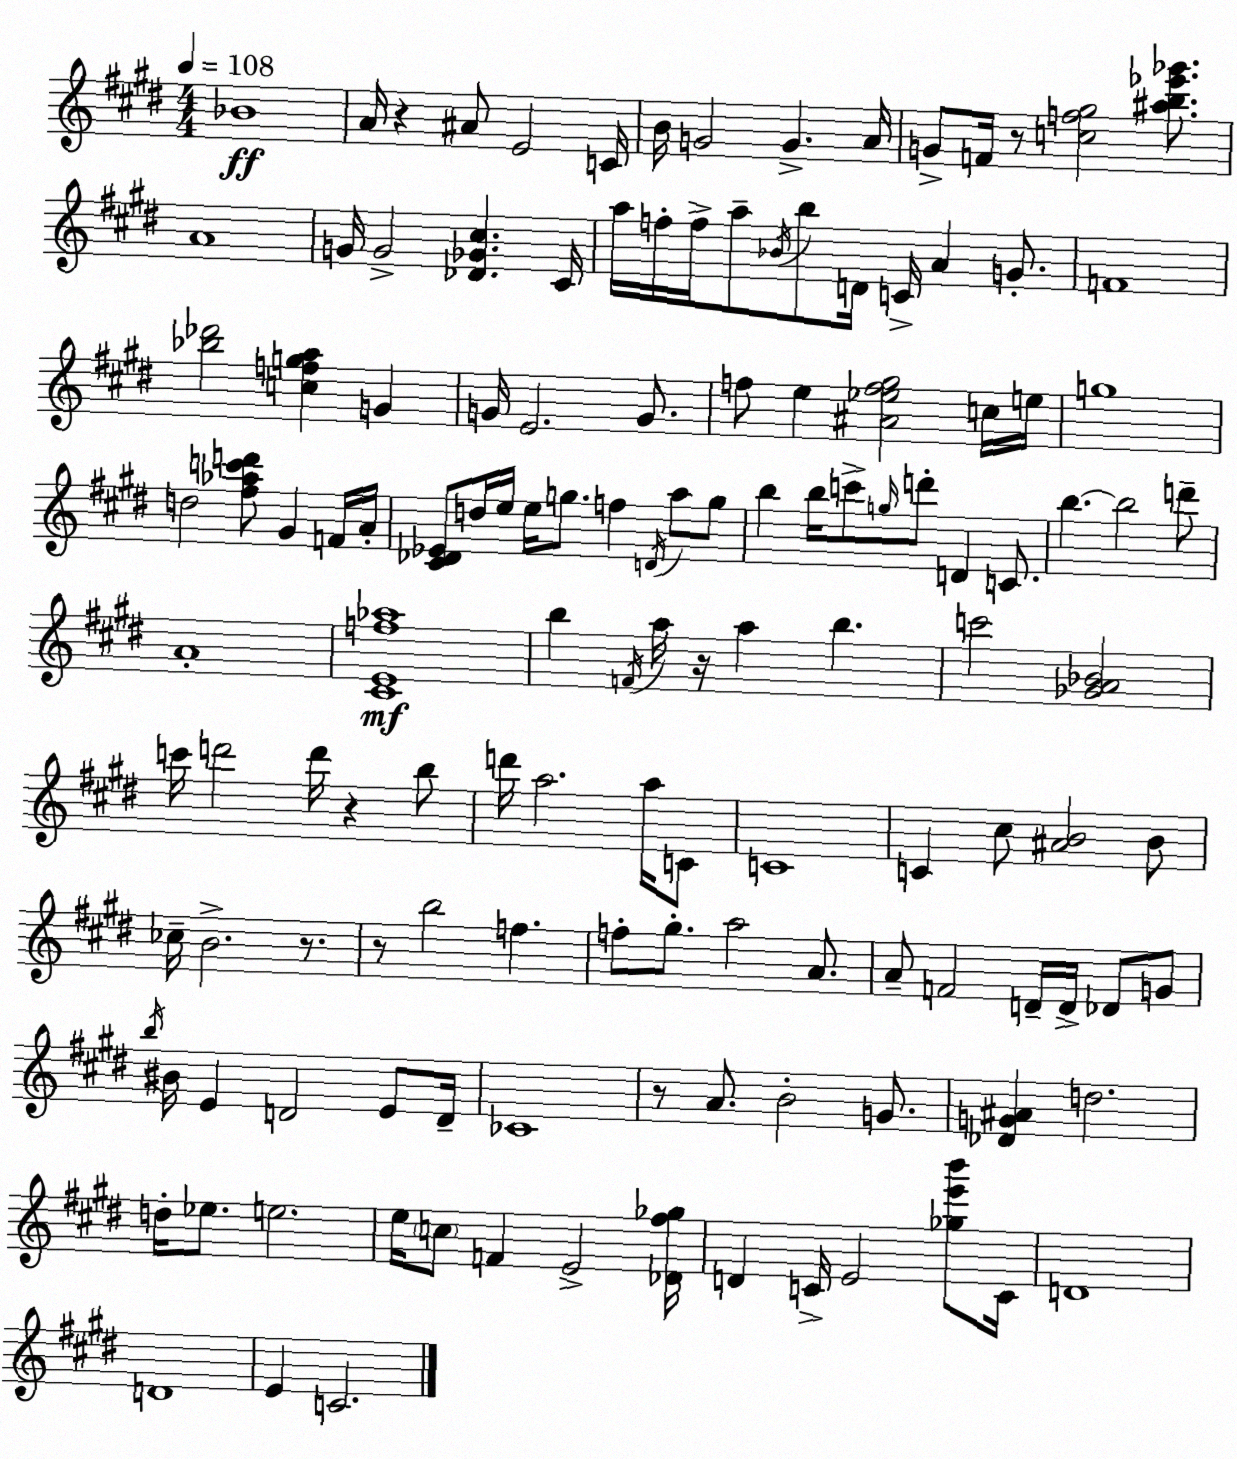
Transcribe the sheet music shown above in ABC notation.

X:1
T:
M:4/4
L:1/8
Q:1/4=108
K:E
!ff!_B8 | A/2 z2 ^A E4 =C/2 | B/2 =G4 !accent!=G3 A/2 | !accent!=G =F/2 z [=c=f^g]4 [^ab_e'_g']3/2 |
A8 | =G/2 !accent!=G4 [_D_Gc]3 C/2 | a/2 .=f/2 !accent!=f/2 !tenuto!a {/_B/2} =b =D/2 !accent!=C/2 A2 .=G3/2 | =F8 |
[_b_d']4 [=c=f=ga]2 =G2 | =G/2 E6 =G3/2 | =f e2 [^A_e=fg]4 =c/2 =e/2 | =g8 |
=d4 [f_a=c'=d'] G2 =F/2 .=A/2 | [C_D_E] =d/2 =e/2 =e/2 =g3/2 =f2 {/=D/2} a =g | b2 b/2 !accent!=c' {=g/2} .=d' =D2 =C3/2 | b3- b4 !tenuto!=d' |
.A8 | !mf![CE=f_a]8 | b2 {/=F/2} a/2 z/2 a2 b3 | =c'4 [_GA_B]4 |
=c'/2 =d'4 =d'/2 z2 b | =d'/2 a6 a/2 =C | =C8 | =C2 ^c [^AB]4 B |
!tenuto!_c/2 !accent!B6 z3/2 | z b4 =f3 | .=f .g3/2 a4 A3/2 | !tenuto!A =F4 !tenuto!=D/2 !accent!=D/2 _D =G |
{/b/2} ^B/2 E2 =D4 E !tenuto!=D/2 | _C8 | z A3/2 .B4 =G3/2 | [_D=G^A]2 =d6 |
.=d/2 _e3/2 =e6 | e/2 =c =F2 !accent!E4 [_D^f_g]/2 | =D2 !accent!=C/2 E4 [_ge'b'] =C/2 | =D8 |
=D8 | E2 =C6 |]